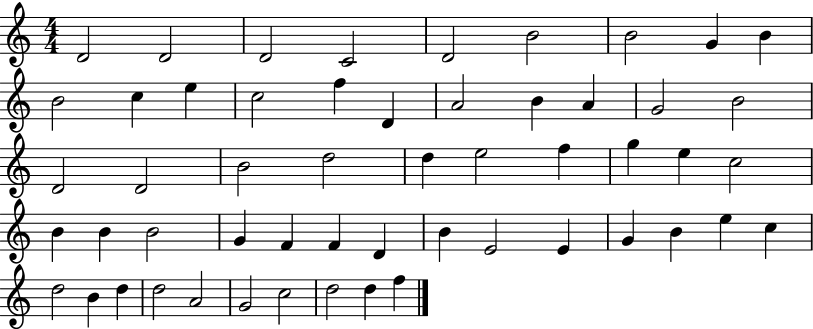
D4/h D4/h D4/h C4/h D4/h B4/h B4/h G4/q B4/q B4/h C5/q E5/q C5/h F5/q D4/q A4/h B4/q A4/q G4/h B4/h D4/h D4/h B4/h D5/h D5/q E5/h F5/q G5/q E5/q C5/h B4/q B4/q B4/h G4/q F4/q F4/q D4/q B4/q E4/h E4/q G4/q B4/q E5/q C5/q D5/h B4/q D5/q D5/h A4/h G4/h C5/h D5/h D5/q F5/q